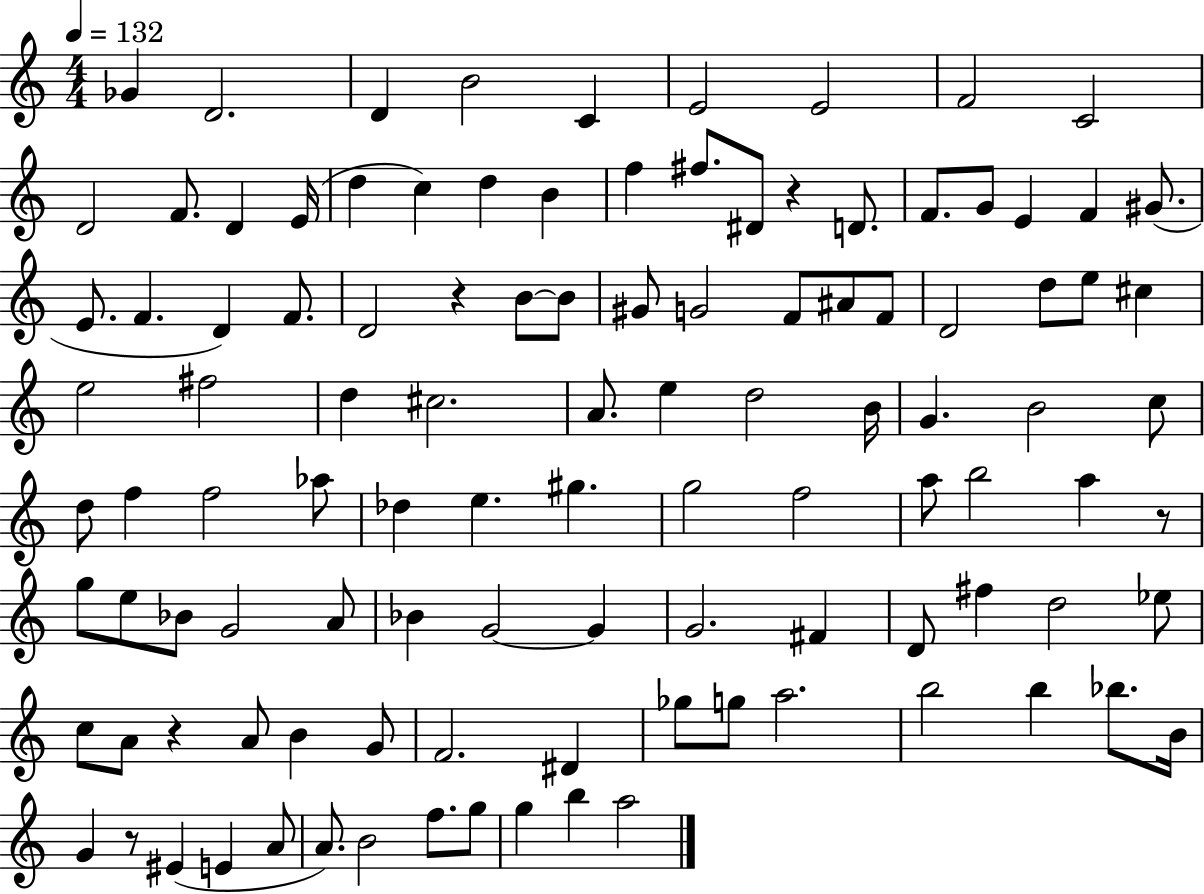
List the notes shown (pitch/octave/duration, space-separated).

Gb4/q D4/h. D4/q B4/h C4/q E4/h E4/h F4/h C4/h D4/h F4/e. D4/q E4/s D5/q C5/q D5/q B4/q F5/q F#5/e. D#4/e R/q D4/e. F4/e. G4/e E4/q F4/q G#4/e. E4/e. F4/q. D4/q F4/e. D4/h R/q B4/e B4/e G#4/e G4/h F4/e A#4/e F4/e D4/h D5/e E5/e C#5/q E5/h F#5/h D5/q C#5/h. A4/e. E5/q D5/h B4/s G4/q. B4/h C5/e D5/e F5/q F5/h Ab5/e Db5/q E5/q. G#5/q. G5/h F5/h A5/e B5/h A5/q R/e G5/e E5/e Bb4/e G4/h A4/e Bb4/q G4/h G4/q G4/h. F#4/q D4/e F#5/q D5/h Eb5/e C5/e A4/e R/q A4/e B4/q G4/e F4/h. D#4/q Gb5/e G5/e A5/h. B5/h B5/q Bb5/e. B4/s G4/q R/e E#4/q E4/q A4/e A4/e. B4/h F5/e. G5/e G5/q B5/q A5/h